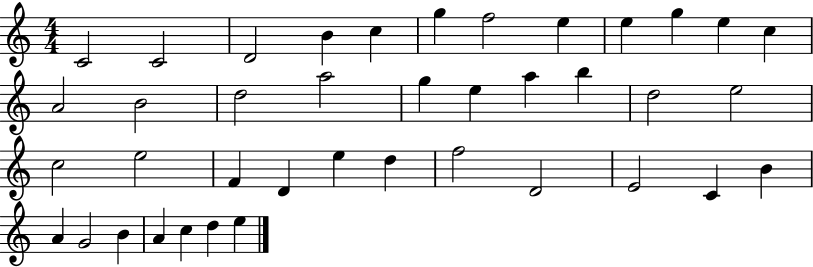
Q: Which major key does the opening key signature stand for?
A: C major